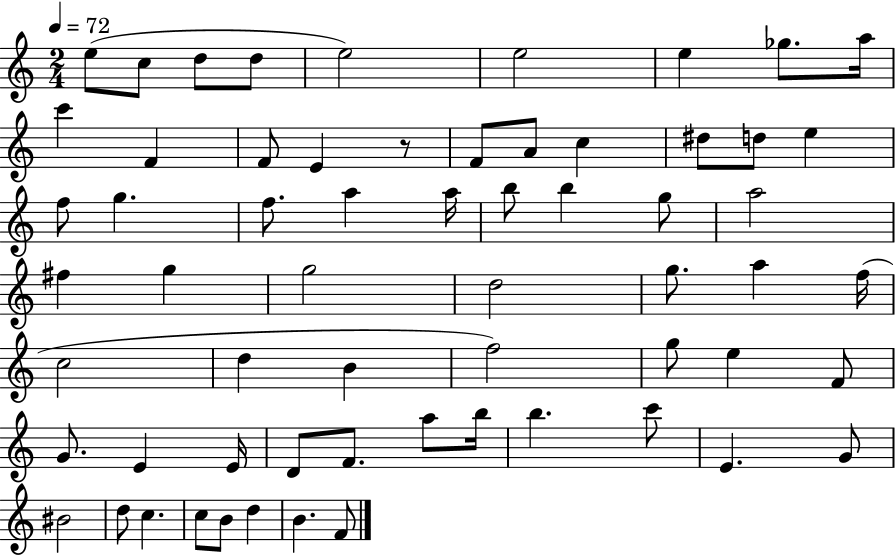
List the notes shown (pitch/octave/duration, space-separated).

E5/e C5/e D5/e D5/e E5/h E5/h E5/q Gb5/e. A5/s C6/q F4/q F4/e E4/q R/e F4/e A4/e C5/q D#5/e D5/e E5/q F5/e G5/q. F5/e. A5/q A5/s B5/e B5/q G5/e A5/h F#5/q G5/q G5/h D5/h G5/e. A5/q F5/s C5/h D5/q B4/q F5/h G5/e E5/q F4/e G4/e. E4/q E4/s D4/e F4/e. A5/e B5/s B5/q. C6/e E4/q. G4/e B#4/h D5/e C5/q. C5/e B4/e D5/q B4/q. F4/e